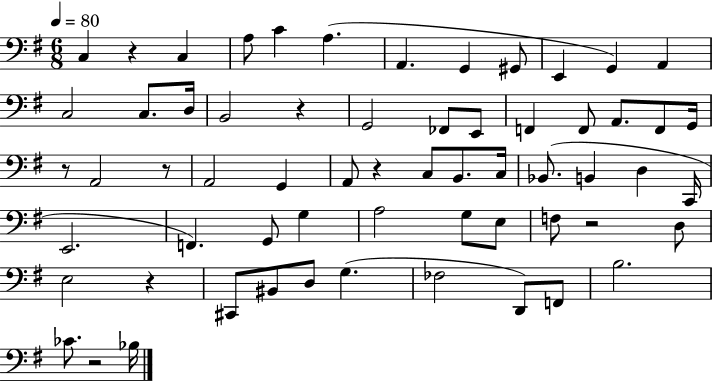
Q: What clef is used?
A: bass